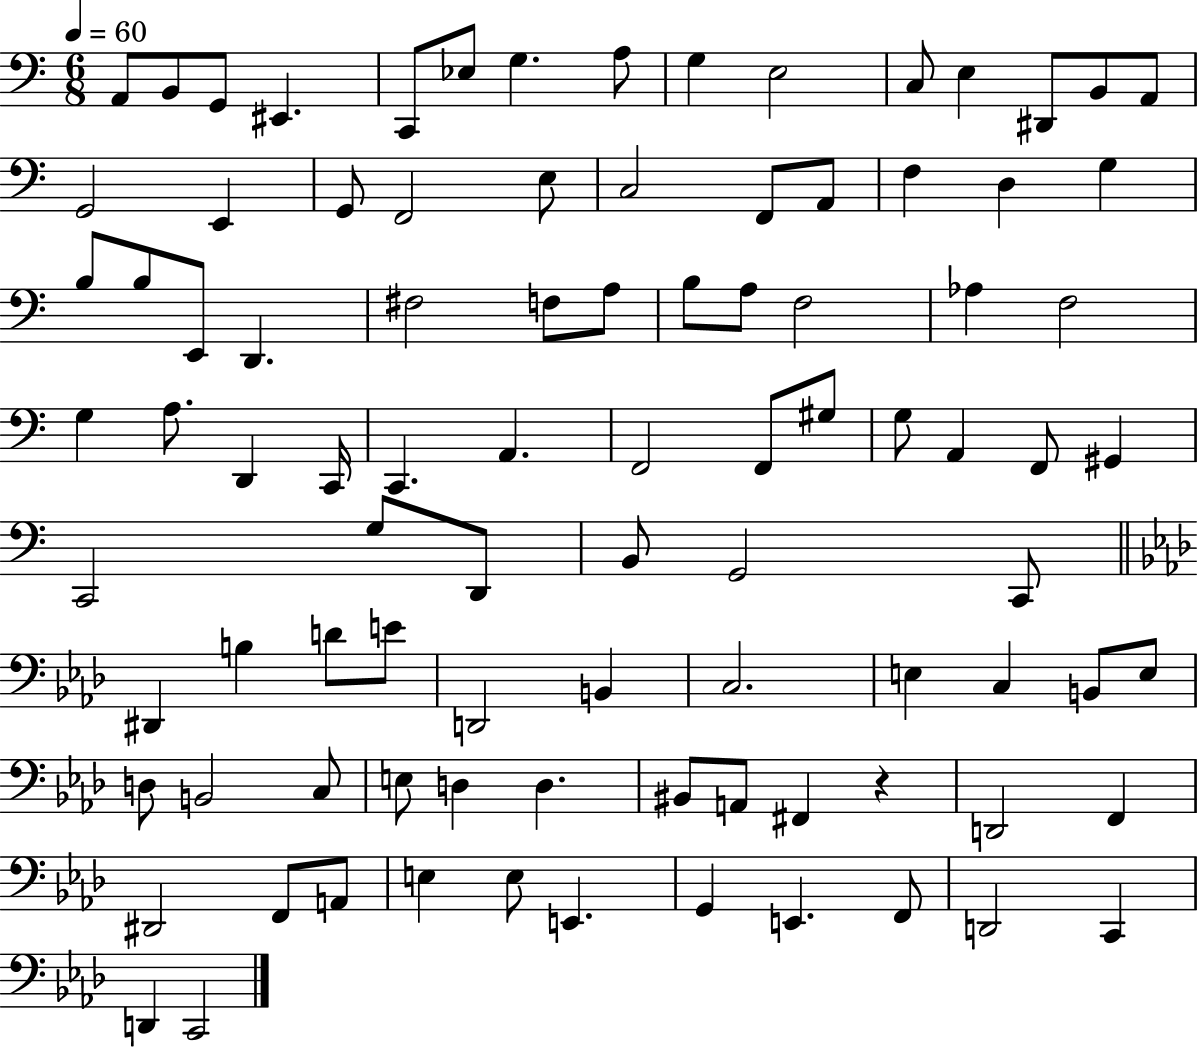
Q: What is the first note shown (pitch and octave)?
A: A2